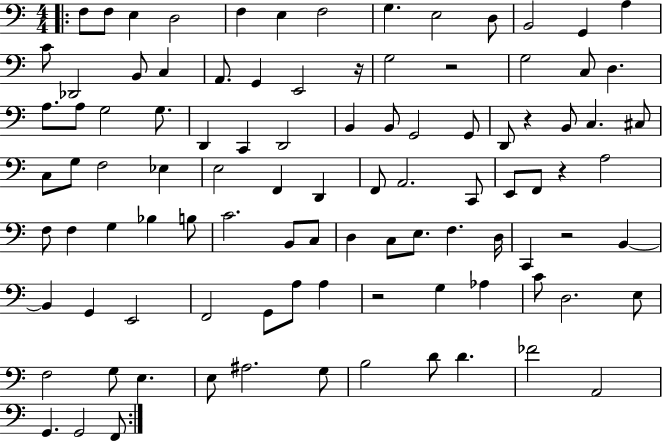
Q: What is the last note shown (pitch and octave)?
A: F2